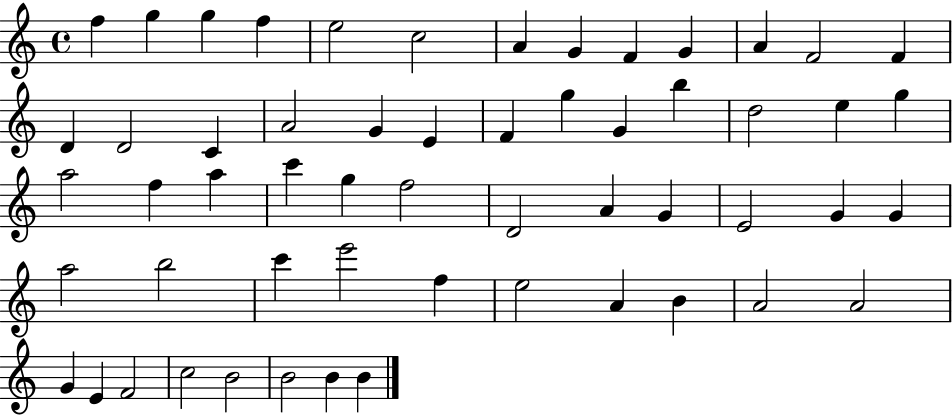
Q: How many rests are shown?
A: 0